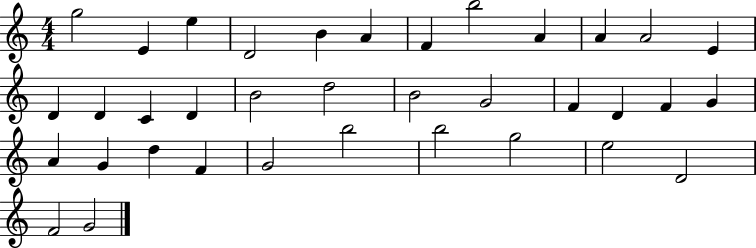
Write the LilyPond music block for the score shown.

{
  \clef treble
  \numericTimeSignature
  \time 4/4
  \key c \major
  g''2 e'4 e''4 | d'2 b'4 a'4 | f'4 b''2 a'4 | a'4 a'2 e'4 | \break d'4 d'4 c'4 d'4 | b'2 d''2 | b'2 g'2 | f'4 d'4 f'4 g'4 | \break a'4 g'4 d''4 f'4 | g'2 b''2 | b''2 g''2 | e''2 d'2 | \break f'2 g'2 | \bar "|."
}